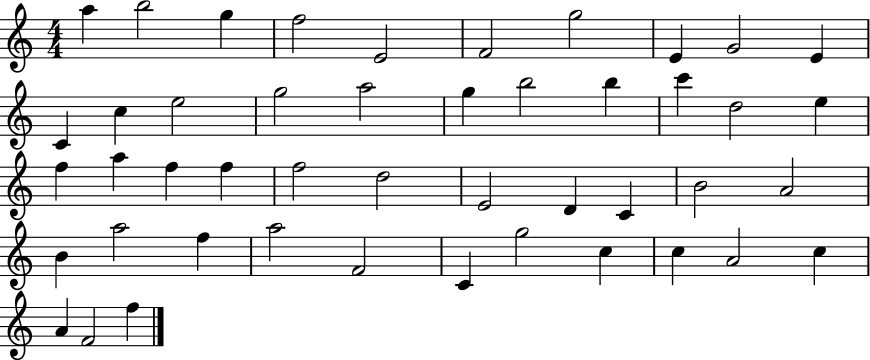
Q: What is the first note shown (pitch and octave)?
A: A5